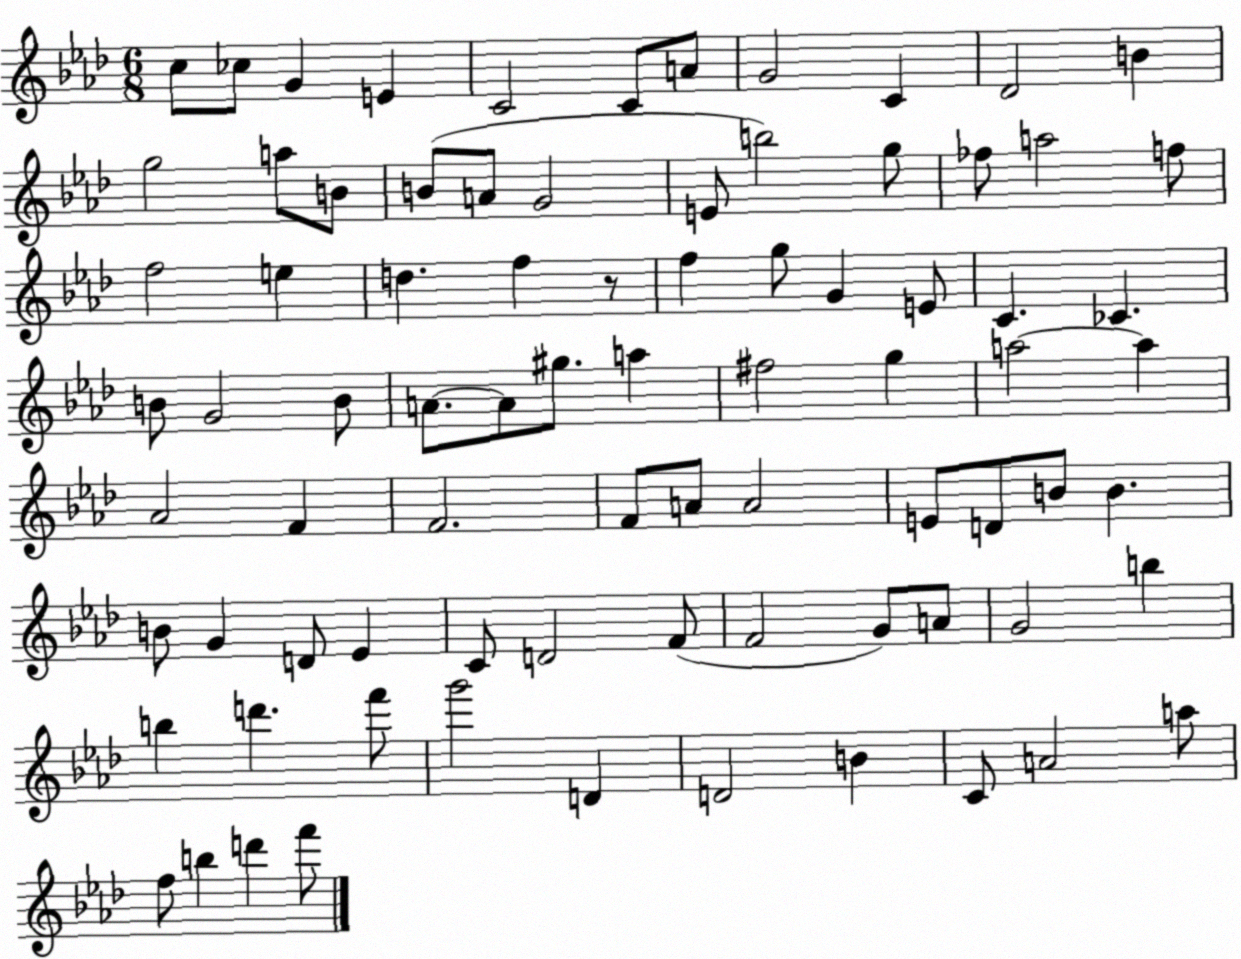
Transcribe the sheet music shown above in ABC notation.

X:1
T:
M:6/8
L:1/8
K:Ab
c _c G2 =E2 | C4 C =A | G4 C2 | D4 =B2 |
g4 =a =B | (=B =A G4 | =E =b4) g | _f =a4 =f |
f4 =e2 | =d3 f2 z | f2 g G2 =E | C3 _C3 |
=B G4 =B | =A3/2- =A ^g3/2 =a2 | ^f4 g2 | =a4- =a2 |
A4 F2 | F6 | F =A =A4 | =E =D =B =B3 |
=B G2 =D E2 | C =D4 (F | F4 G) =A | G4 =b2 |
=b2 =d'3 f' | g'4 =D2 | =D4 =B2 | C =A4 =a |
f =b2 =d'2 f' |]